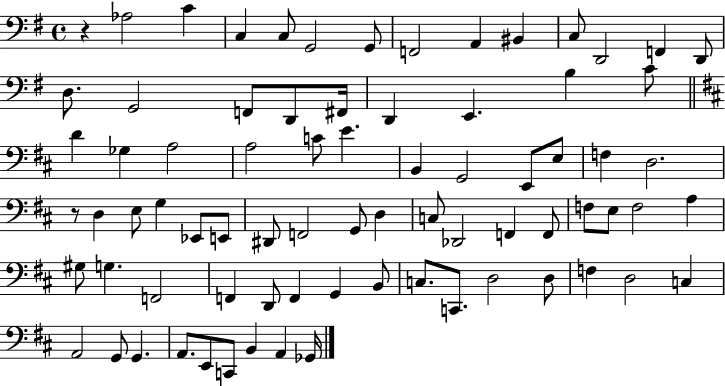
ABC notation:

X:1
T:
M:C
L:1/8
K:G clef=bass
z2 _A,4 C2 | C,2 C, G,,4 G,, | =F,,4 A,,2 ^B,,2 | C, D,,4 =F,,2 D,, |
D,3/2 G,,4 =F,, D,, ^F,,/2 | D,,2 E,,3 B,2 C ||
K:D clef=bass
D2 _G,2 A,4 | A,4 =C E3 | B,,2 G,,4 E,, E, | =F,2 D,6 |
z D,2 E, G,2 _E,, =E,, | ^D,, =F,,4 G,, =D,2 | =C, _D,,4 =F,,2 =F,, | =F, E, =F,4 A,2 |
^G, =G,3 =F,,4 | =F,,2 D,, =F,,2 G,,2 B,, | =C,3/2 =C,,3/2 D,4 D, | =F,2 D,4 =C,2 |
A,,4 G,, G,,3 | A,,3/2 E,, =C,, B,,2 A,,2 _G,,/2 |]